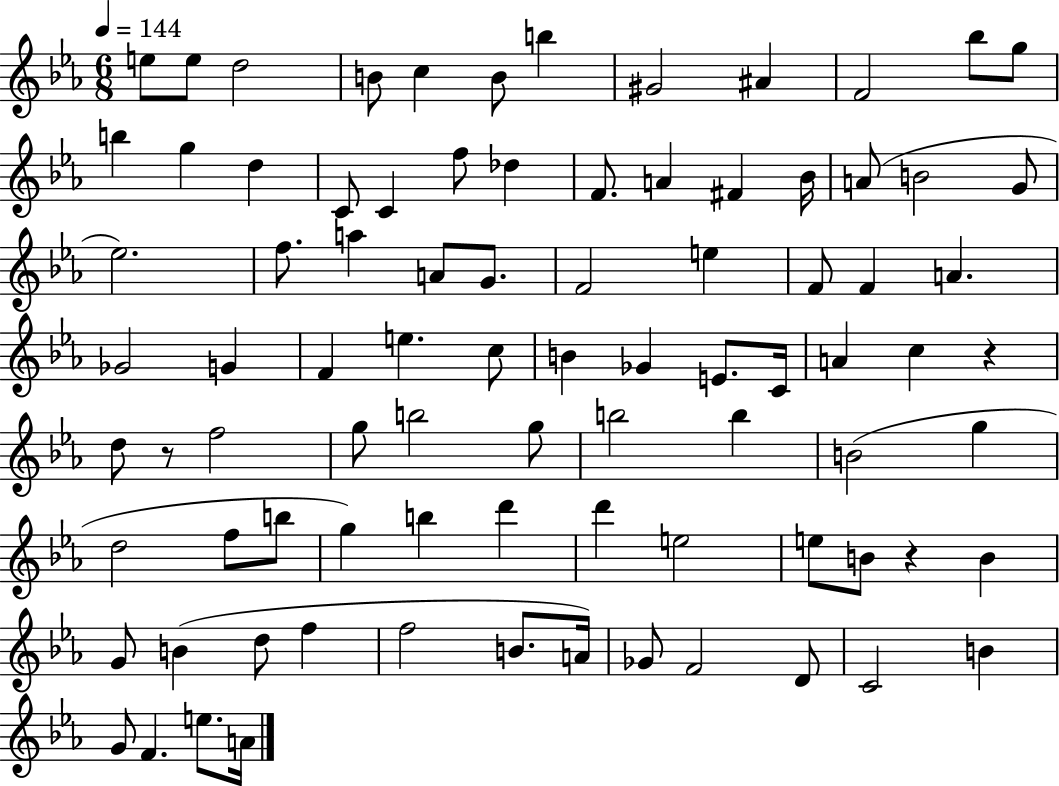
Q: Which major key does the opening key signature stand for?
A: Eb major